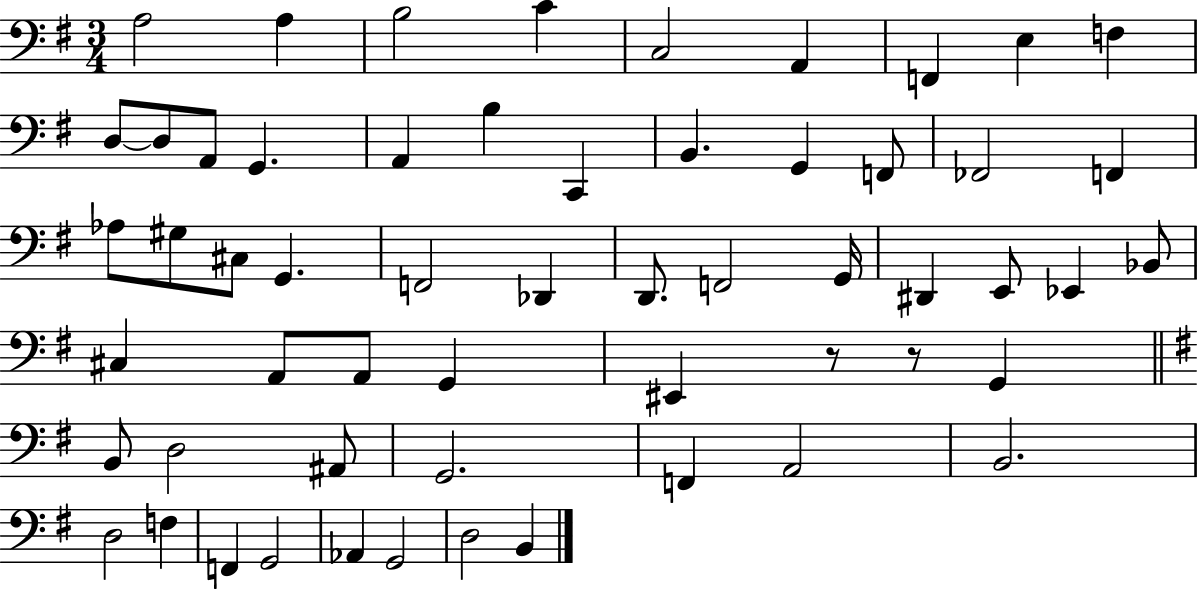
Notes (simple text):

A3/h A3/q B3/h C4/q C3/h A2/q F2/q E3/q F3/q D3/e D3/e A2/e G2/q. A2/q B3/q C2/q B2/q. G2/q F2/e Fb2/h F2/q Ab3/e G#3/e C#3/e G2/q. F2/h Db2/q D2/e. F2/h G2/s D#2/q E2/e Eb2/q Bb2/e C#3/q A2/e A2/e G2/q E#2/q R/e R/e G2/q B2/e D3/h A#2/e G2/h. F2/q A2/h B2/h. D3/h F3/q F2/q G2/h Ab2/q G2/h D3/h B2/q